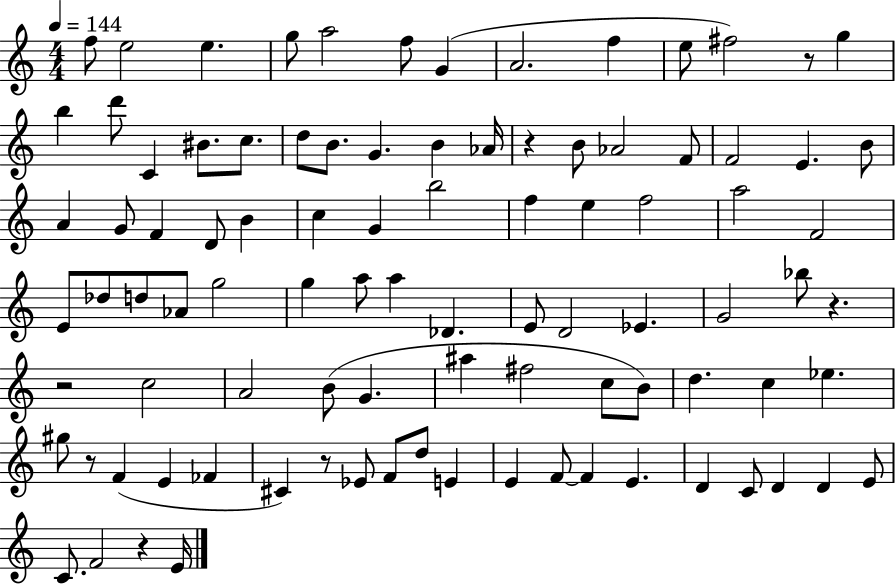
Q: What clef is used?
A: treble